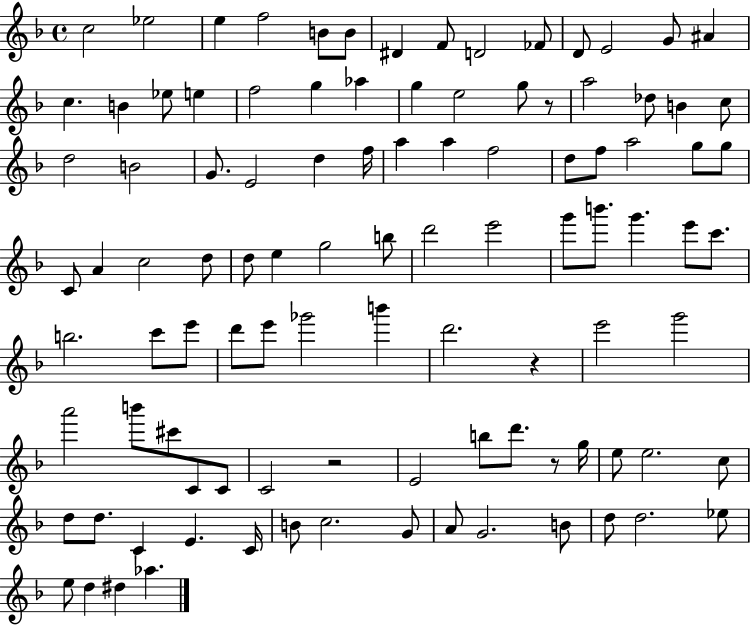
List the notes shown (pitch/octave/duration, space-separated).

C5/h Eb5/h E5/q F5/h B4/e B4/e D#4/q F4/e D4/h Fb4/e D4/e E4/h G4/e A#4/q C5/q. B4/q Eb5/e E5/q F5/h G5/q Ab5/q G5/q E5/h G5/e R/e A5/h Db5/e B4/q C5/e D5/h B4/h G4/e. E4/h D5/q F5/s A5/q A5/q F5/h D5/e F5/e A5/h G5/e G5/e C4/e A4/q C5/h D5/e D5/e E5/q G5/h B5/e D6/h E6/h G6/e B6/e. G6/q. E6/e C6/e. B5/h. C6/e E6/e D6/e E6/e Gb6/h B6/q D6/h. R/q E6/h G6/h A6/h B6/e C#6/e C4/e C4/e C4/h R/h E4/h B5/e D6/e. R/e G5/s E5/e E5/h. C5/e D5/e D5/e. C4/q E4/q. C4/s B4/e C5/h. G4/e A4/e G4/h. B4/e D5/e D5/h. Eb5/e E5/e D5/q D#5/q Ab5/q.